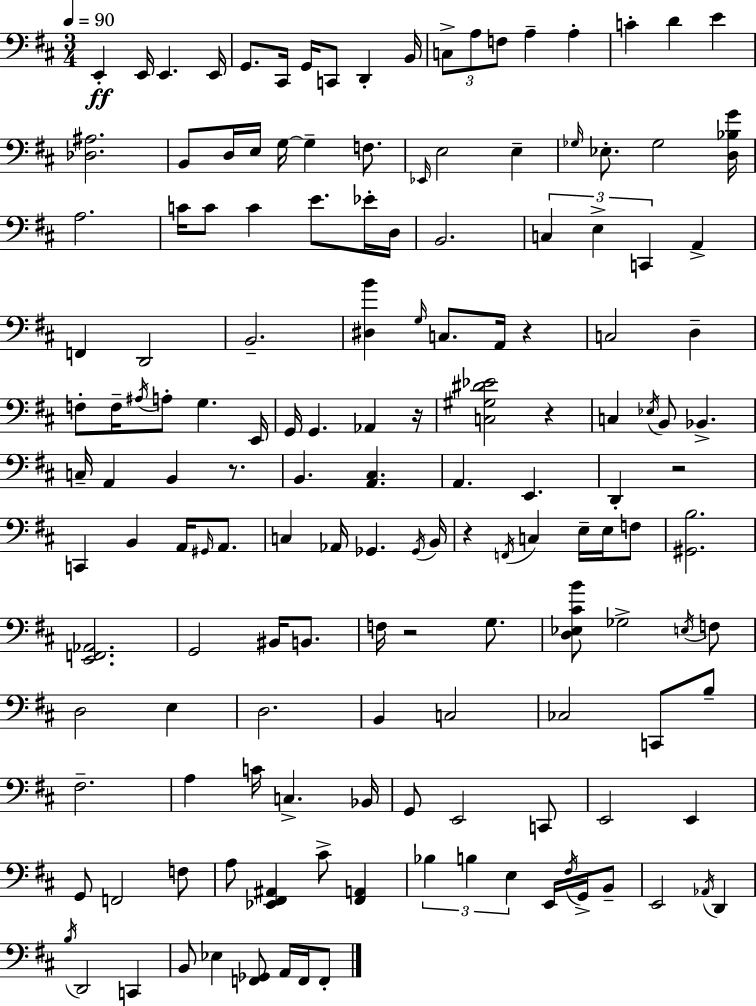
E2/q E2/s E2/q. E2/s G2/e. C#2/s G2/s C2/e D2/q B2/s 3(C3/e A3/e F3/e) A3/q A3/q C4/q D4/q E4/q [Db3,A#3]/h. B2/e D3/s E3/s G3/s G3/q F3/e. {Eb2/s} E3/h E3/q {Gb3/s} Eb3/e. Gb3/h [D3,Bb3,G4]/s A3/h. C4/s C4/e C4/q E4/e. Eb4/s D3/s B2/h. 3(C3/q E3/q C2/q) A2/q F2/q D2/h B2/h. [D#3,B4]/q {G3/s} C3/e. A2/s R/q C3/h D3/q F3/e F3/s {A#3/s} A3/e G3/q. E2/s G2/s G2/q. Ab2/q R/s [C3,G#3,D#4,Eb4]/h R/q C3/q {Eb3/s} B2/e Bb2/q. C3/s A2/q B2/q R/e. B2/q. [A2,C#3]/q. A2/q. E2/q. D2/q R/h C2/q B2/q A2/s {G#2/s} A2/e. C3/q Ab2/s Gb2/q. {Gb2/s} B2/s R/q {F2/s} C3/q E3/s E3/s F3/e [G#2,B3]/h. [E2,F2,Ab2]/h. G2/h B#2/s B2/e. F3/s R/h G3/e. [D3,Eb3,C#4,B4]/e Gb3/h {E3/s} F3/e D3/h E3/q D3/h. B2/q C3/h Cb3/h C2/e B3/e F#3/h. A3/q C4/s C3/q. Bb2/s G2/e E2/h C2/e E2/h E2/q G2/e F2/h F3/e A3/e [Eb2,F#2,A#2]/q C#4/e [F#2,A2]/q 3(Bb3/q B3/q E3/q) E2/s {F#3/s} G2/s B2/e E2/h {Ab2/s} D2/q {B3/s} D2/h C2/q B2/e Eb3/q [F2,Gb2]/e A2/s F2/s F2/e